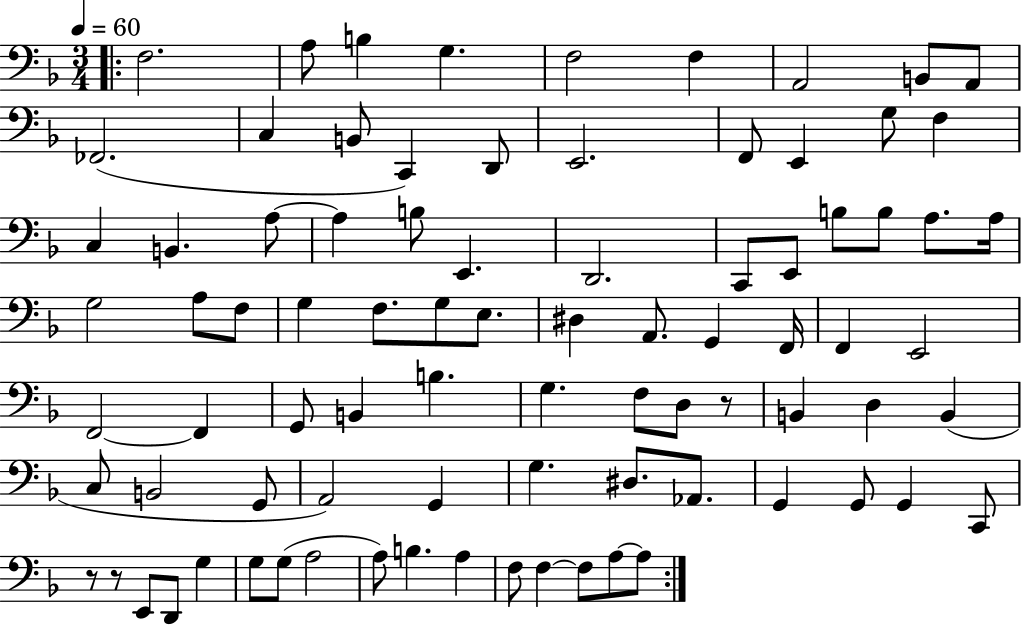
{
  \clef bass
  \numericTimeSignature
  \time 3/4
  \key f \major
  \tempo 4 = 60
  \repeat volta 2 { \bar ".|:" f2. | a8 b4 g4. | f2 f4 | a,2 b,8 a,8 | \break fes,2.( | c4 b,8 c,4) d,8 | e,2. | f,8 e,4 g8 f4 | \break c4 b,4. a8~ | a4 b8 e,4. | d,2. | c,8 e,8 b8 b8 a8. a16 | \break g2 a8 f8 | g4 f8. g8 e8. | dis4 a,8. g,4 f,16 | f,4 e,2 | \break f,2~ f,4 | g,8 b,4 b4. | g4. f8 d8 r8 | b,4 d4 b,4( | \break c8 b,2 g,8 | a,2) g,4 | g4. dis8. aes,8. | g,4 g,8 g,4 c,8 | \break r8 r8 e,8 d,8 g4 | g8 g8( a2 | a8) b4. a4 | f8 f4~ f8 a8~ a8 | \break }
}